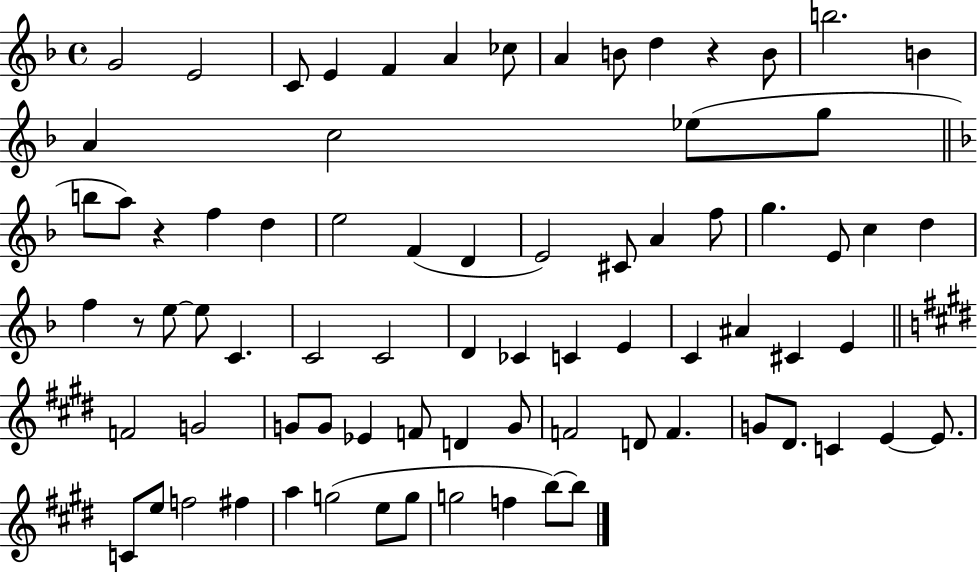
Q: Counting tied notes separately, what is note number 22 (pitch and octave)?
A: E5